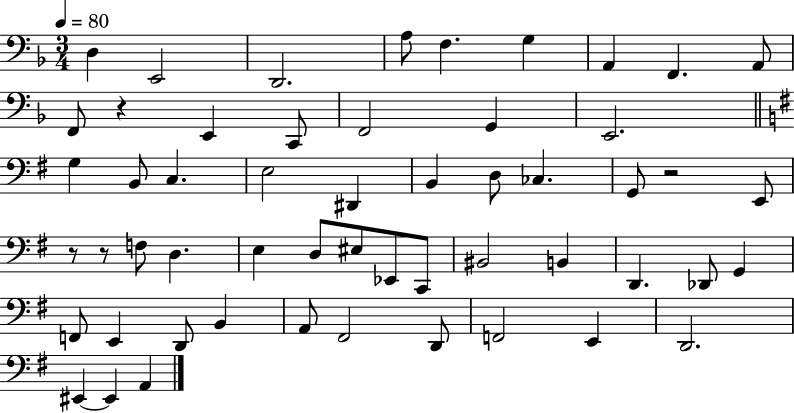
{
  \clef bass
  \numericTimeSignature
  \time 3/4
  \key f \major
  \tempo 4 = 80
  d4 e,2 | d,2. | a8 f4. g4 | a,4 f,4. a,8 | \break f,8 r4 e,4 c,8 | f,2 g,4 | e,2. | \bar "||" \break \key e \minor g4 b,8 c4. | e2 dis,4 | b,4 d8 ces4. | g,8 r2 e,8 | \break r8 r8 f8 d4. | e4 d8 eis8 ees,8 c,8 | bis,2 b,4 | d,4. des,8 g,4 | \break f,8 e,4 d,8 b,4 | a,8 fis,2 d,8 | f,2 e,4 | d,2. | \break eis,4~ eis,4 a,4 | \bar "|."
}